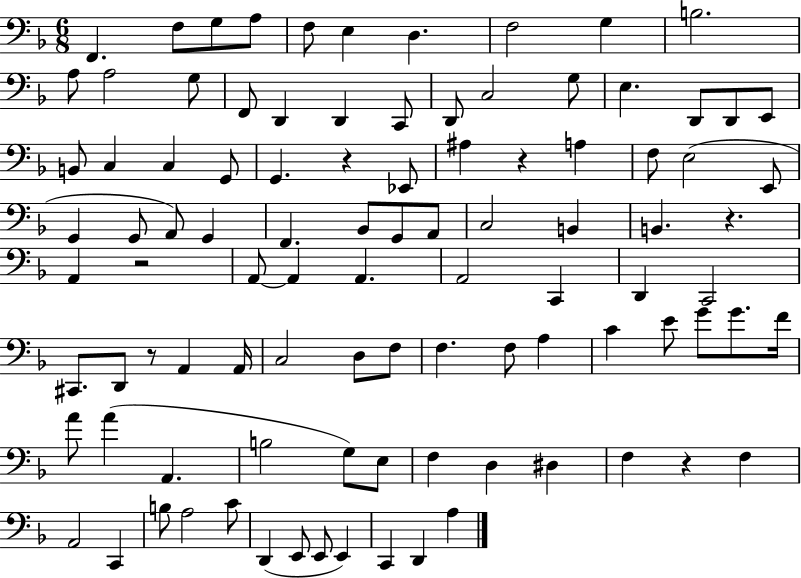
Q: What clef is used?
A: bass